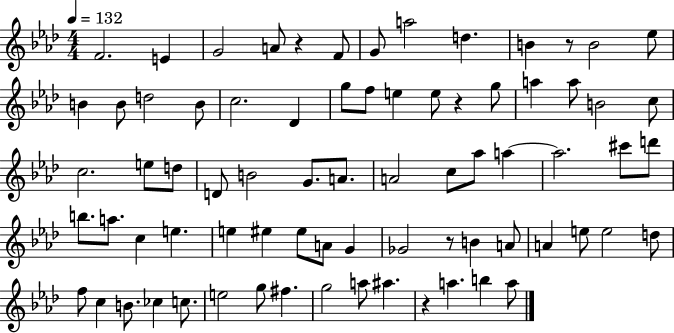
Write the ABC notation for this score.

X:1
T:
M:4/4
L:1/8
Q:1/4=132
K:Ab
F6 =E2 | G4 =A z2 F | G =a4 =d3 | =B2 z =B4 e |
=B2 =B =d4 =B | c6 D2 | g f =e2 =e z2 g | =a2 =a =B4 c |
c6 =e =d | =D =B4 G3/2 =A3/2 | =A4 c _a =a2- | =a6 ^c' =d' |
=b3/2 =a3/2 c2 =e3 | =e2 ^e2 ^e =A G2 | _G4 z =B2 =A | =A2 =e =e4 =d |
f c2 =B3/2 _c2 =c3/2 | =e4 g ^f3 | g4 =a ^a3 | z2 =a3 =b2 =a |]